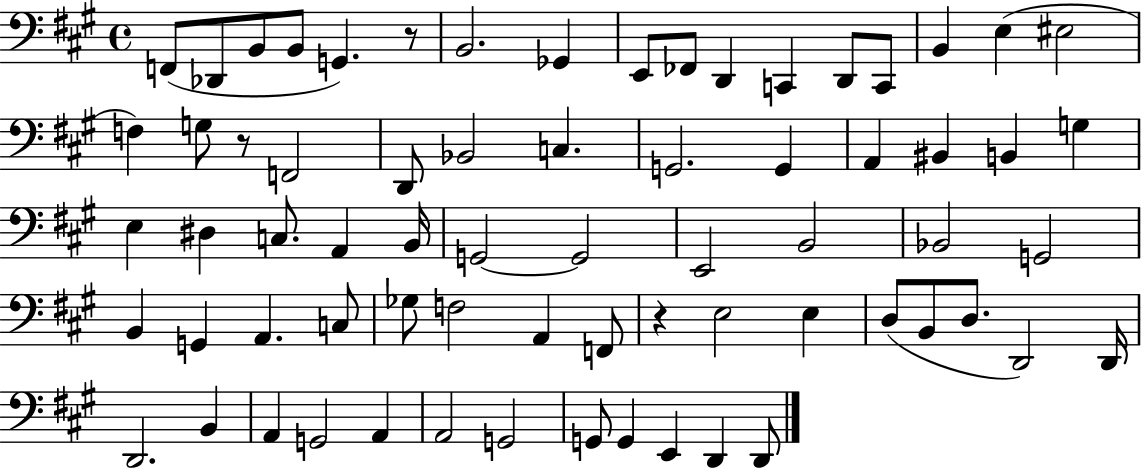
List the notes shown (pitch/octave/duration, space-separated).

F2/e Db2/e B2/e B2/e G2/q. R/e B2/h. Gb2/q E2/e Fb2/e D2/q C2/q D2/e C2/e B2/q E3/q E#3/h F3/q G3/e R/e F2/h D2/e Bb2/h C3/q. G2/h. G2/q A2/q B#2/q B2/q G3/q E3/q D#3/q C3/e. A2/q B2/s G2/h G2/h E2/h B2/h Bb2/h G2/h B2/q G2/q A2/q. C3/e Gb3/e F3/h A2/q F2/e R/q E3/h E3/q D3/e B2/e D3/e. D2/h D2/s D2/h. B2/q A2/q G2/h A2/q A2/h G2/h G2/e G2/q E2/q D2/q D2/e